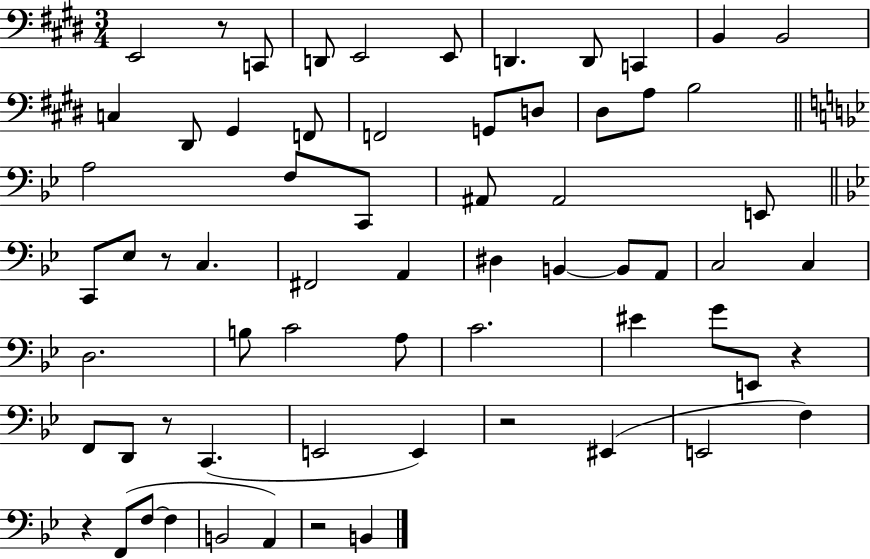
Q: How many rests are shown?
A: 7